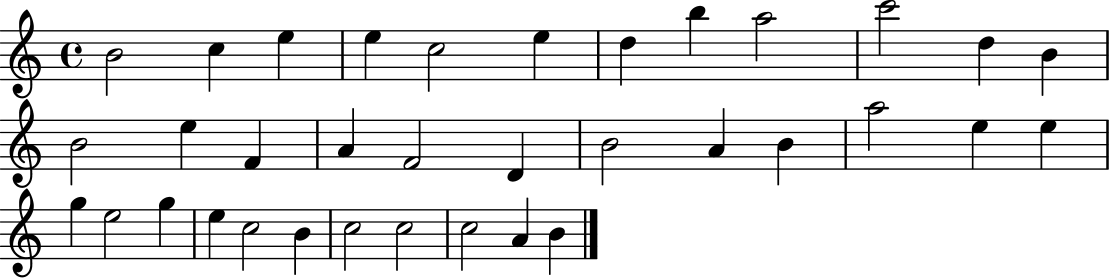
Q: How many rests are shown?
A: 0